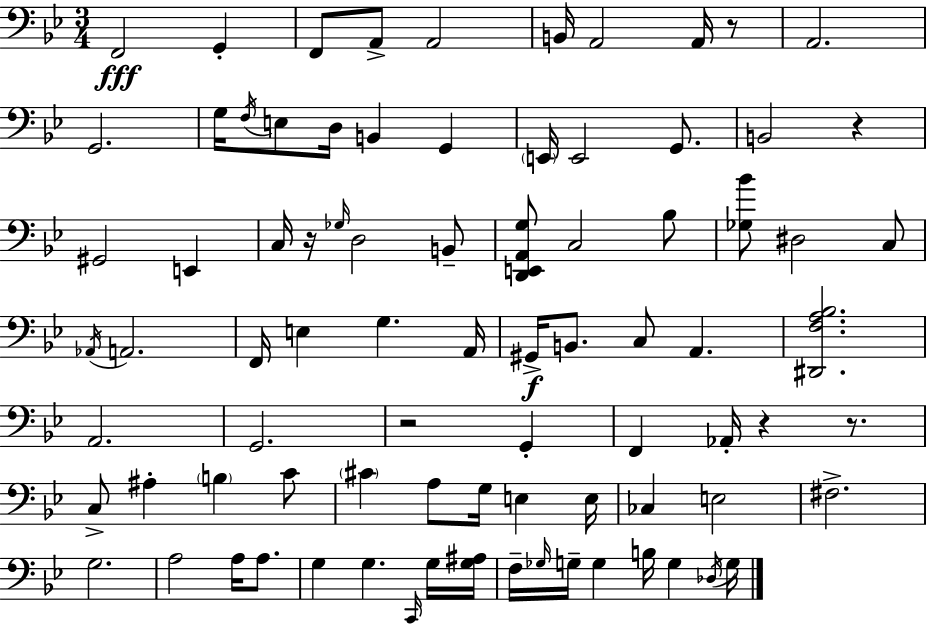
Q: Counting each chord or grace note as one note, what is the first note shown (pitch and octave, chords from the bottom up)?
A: F2